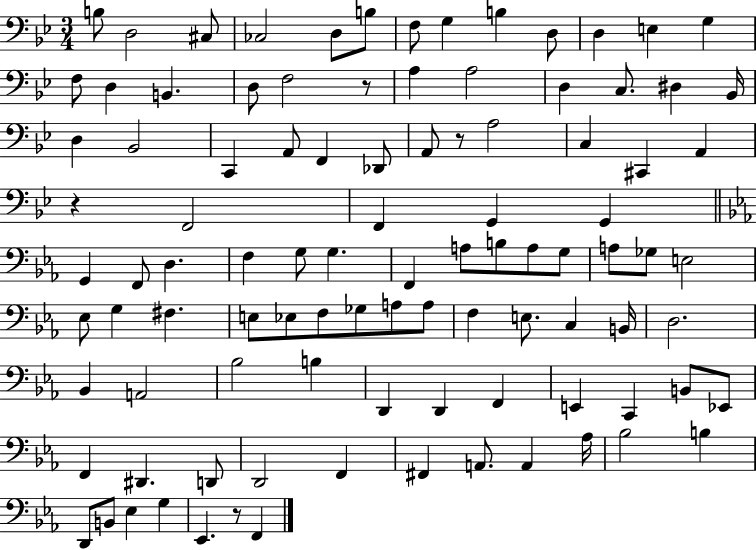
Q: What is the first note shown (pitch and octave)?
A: B3